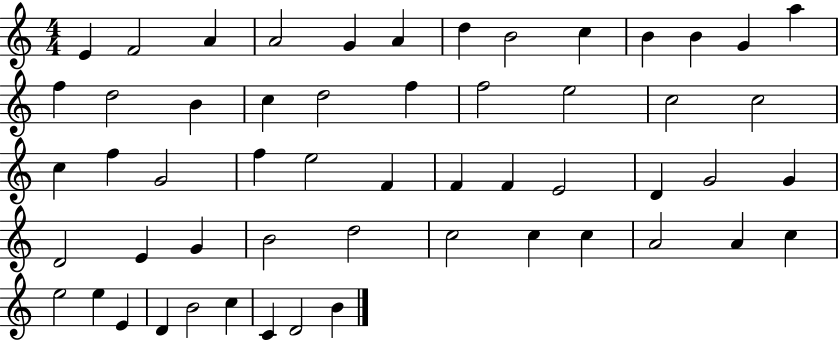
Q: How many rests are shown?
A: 0